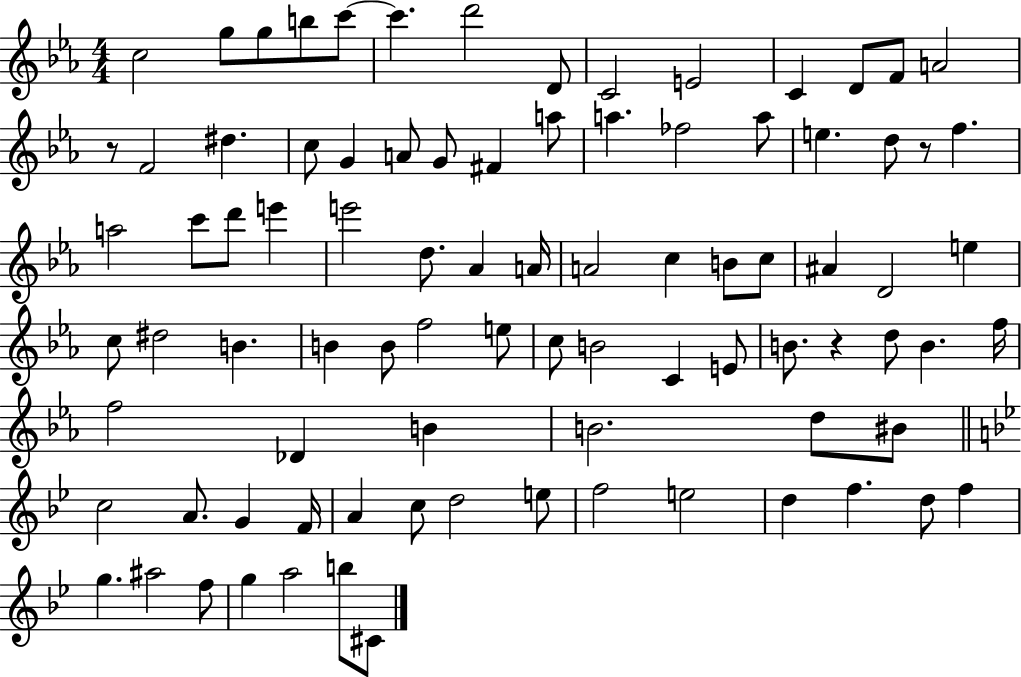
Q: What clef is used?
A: treble